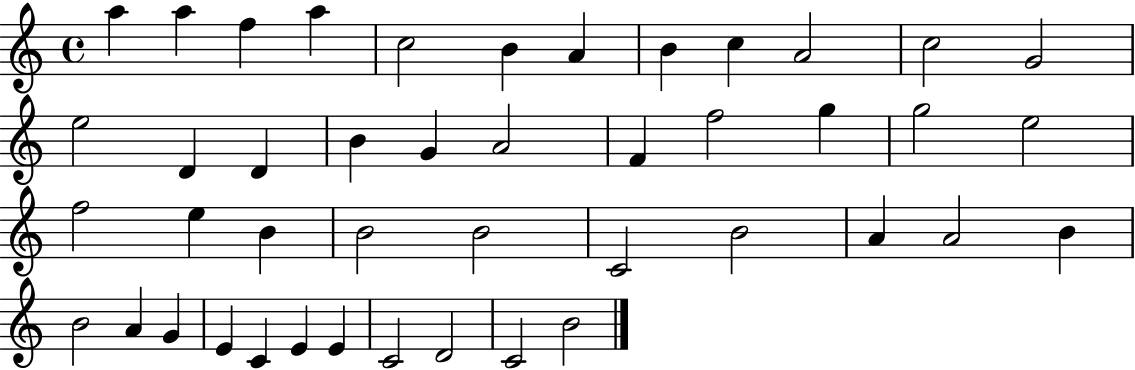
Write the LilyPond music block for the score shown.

{
  \clef treble
  \time 4/4
  \defaultTimeSignature
  \key c \major
  a''4 a''4 f''4 a''4 | c''2 b'4 a'4 | b'4 c''4 a'2 | c''2 g'2 | \break e''2 d'4 d'4 | b'4 g'4 a'2 | f'4 f''2 g''4 | g''2 e''2 | \break f''2 e''4 b'4 | b'2 b'2 | c'2 b'2 | a'4 a'2 b'4 | \break b'2 a'4 g'4 | e'4 c'4 e'4 e'4 | c'2 d'2 | c'2 b'2 | \break \bar "|."
}